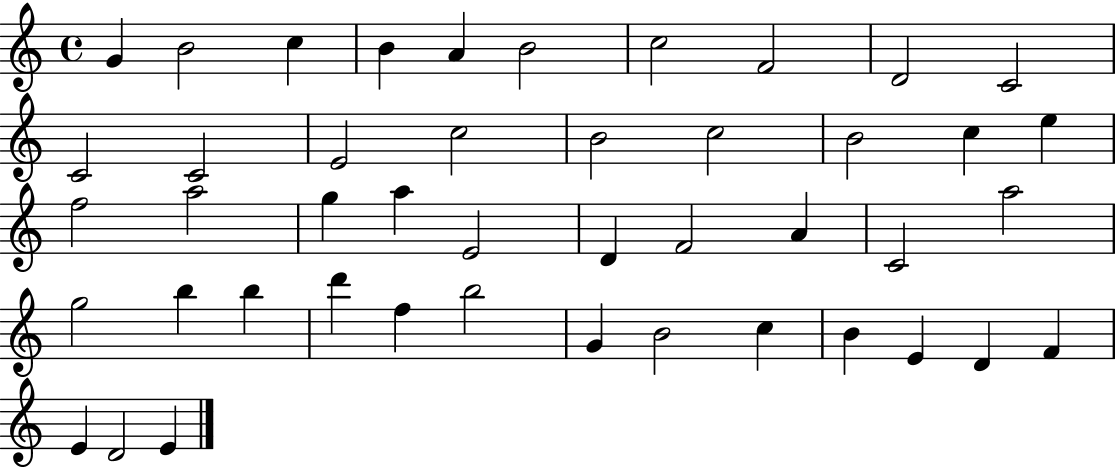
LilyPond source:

{
  \clef treble
  \time 4/4
  \defaultTimeSignature
  \key c \major
  g'4 b'2 c''4 | b'4 a'4 b'2 | c''2 f'2 | d'2 c'2 | \break c'2 c'2 | e'2 c''2 | b'2 c''2 | b'2 c''4 e''4 | \break f''2 a''2 | g''4 a''4 e'2 | d'4 f'2 a'4 | c'2 a''2 | \break g''2 b''4 b''4 | d'''4 f''4 b''2 | g'4 b'2 c''4 | b'4 e'4 d'4 f'4 | \break e'4 d'2 e'4 | \bar "|."
}